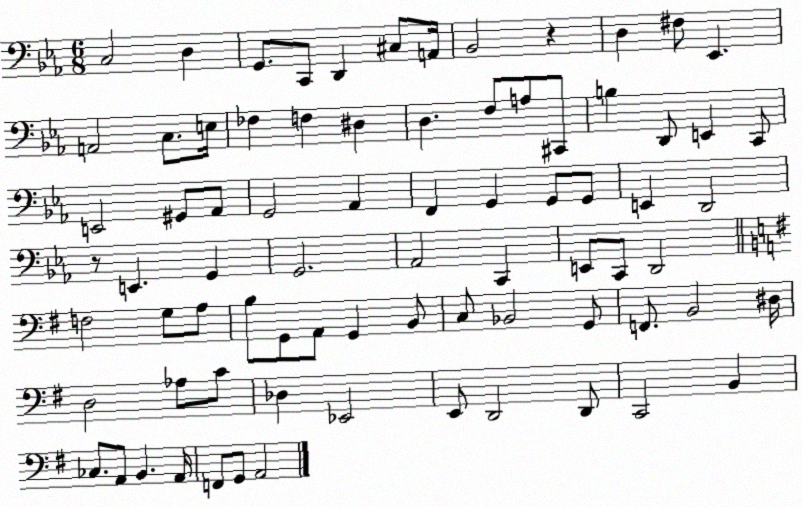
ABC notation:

X:1
T:
M:6/8
L:1/8
K:Eb clef=bass
C,4 D,2 | G,,3/2 C,, D,,2 ^C, =A,,/2 | B,,4 z2 | D,2 ^F, E,,3 |
=A,,4 C,3/2 =E,/2 | _F,2 =F,2 ^D,2 | D,3 F, =A, ^C,, | =B,2 D,, =E,,2 C,, |
=E,,4 ^G,, A,, | G,,4 A,,2 | F,,2 G,,2 G,, G,, | =E,,2 D,,4 |
z =E,,3 G,,2 | G,,6 | A,,4 C,,2 | =E,, C,, D,,4 ||
K:G clef=bass
=F,4 G, A, | B, G,, A,, G,,2 B,, | C, _B,,4 G,, | =F,,3/2 B,,4 ^D,/2 |
D,4 _A, C | _D,2 _E,,4 | E,, D,,4 D,, | C,,4 B,,2 |
_C,3/2 A,, B,,3 A,,/2 | =F,, G,, A,,4 |]